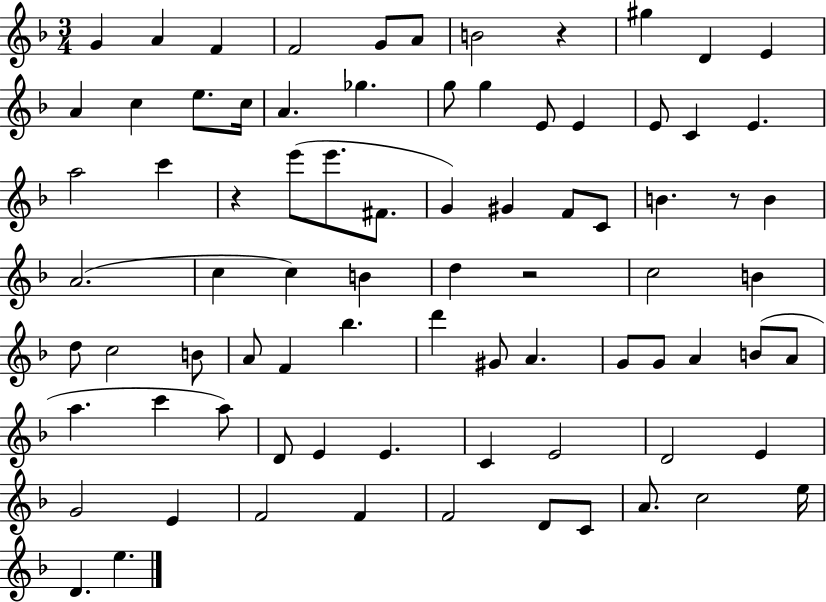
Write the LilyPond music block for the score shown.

{
  \clef treble
  \numericTimeSignature
  \time 3/4
  \key f \major
  g'4 a'4 f'4 | f'2 g'8 a'8 | b'2 r4 | gis''4 d'4 e'4 | \break a'4 c''4 e''8. c''16 | a'4. ges''4. | g''8 g''4 e'8 e'4 | e'8 c'4 e'4. | \break a''2 c'''4 | r4 e'''8( e'''8. fis'8. | g'4) gis'4 f'8 c'8 | b'4. r8 b'4 | \break a'2.( | c''4 c''4) b'4 | d''4 r2 | c''2 b'4 | \break d''8 c''2 b'8 | a'8 f'4 bes''4. | d'''4 gis'8 a'4. | g'8 g'8 a'4 b'8( a'8 | \break a''4. c'''4 a''8) | d'8 e'4 e'4. | c'4 e'2 | d'2 e'4 | \break g'2 e'4 | f'2 f'4 | f'2 d'8 c'8 | a'8. c''2 e''16 | \break d'4. e''4. | \bar "|."
}